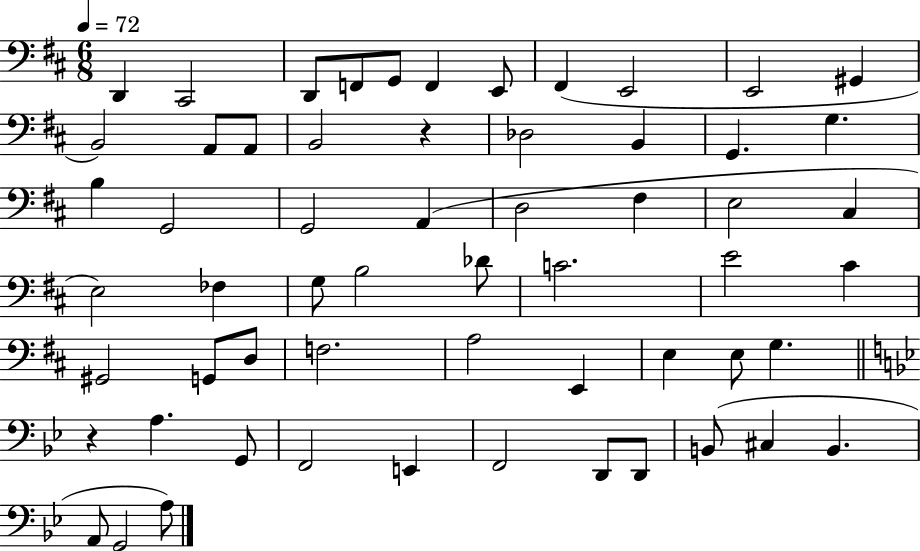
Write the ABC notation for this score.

X:1
T:
M:6/8
L:1/8
Q:1/4=72
K:D clef=bass
D,,2 C,,4 | D,, =F,, G,, =F,,2 E,, | (F,,2 E,,4 | E,,4 ^G,,2 |
B,,4) A,, A,, | B,,4 z2 | _D,4 B,,2 | G,,3 G,3 |
B,2 G,,4 | G,,4 (A,,2 | D,4 F,2 | E,4 C,2 |
E,4) _F,2 | G, B,4 _D | =C6 | E4 C2 |
^G,,4 =G,, D, | =F,6 | A,4 E,,2 | E,2 E, G,3 ||
K:Gm clef=bass
z2 A,3 G,, | F,,4 =E,,2 | F,,4 D,, D,, | (=B,, ^C,2 =B,,3 |
A,, G,,4 A,) |]